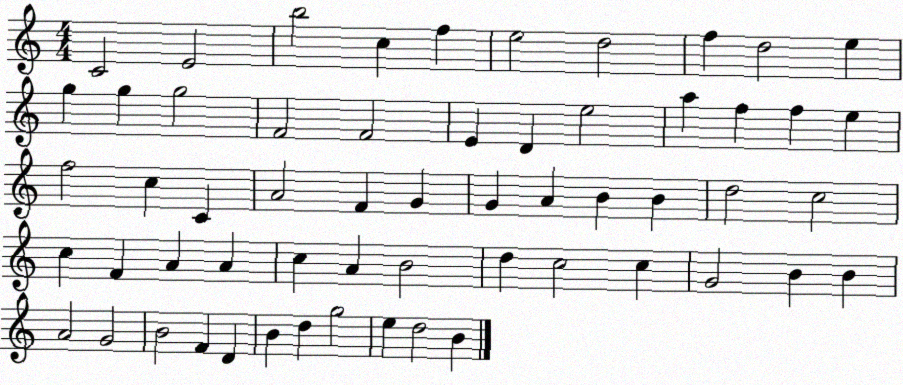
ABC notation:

X:1
T:
M:4/4
L:1/8
K:C
C4 E4 | b4 c2 f2 | e4 d4 | f2 d4 e2 |
g2 g2 g4 | F4 F4 | E2 D2 e4 | a2 f2 f2 e2 |
f4 c2 C2 | A4 F2 G2 | G2 A2 B2 B2 | d4 c4 |
c2 F2 A2 A2 | c2 A2 B4 | d2 c4 c2 | G4 B2 B2 |
A4 G4 | B4 F2 D2 | B2 d2 g4 | e2 d4 B2 |]